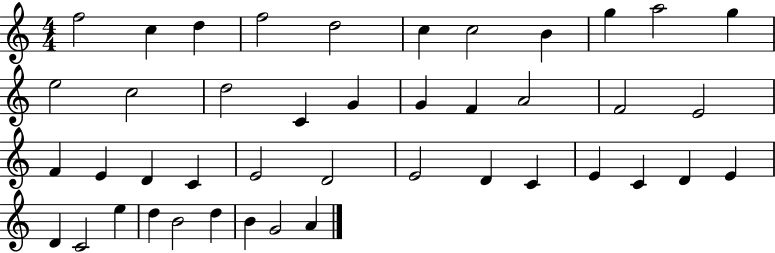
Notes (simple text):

F5/h C5/q D5/q F5/h D5/h C5/q C5/h B4/q G5/q A5/h G5/q E5/h C5/h D5/h C4/q G4/q G4/q F4/q A4/h F4/h E4/h F4/q E4/q D4/q C4/q E4/h D4/h E4/h D4/q C4/q E4/q C4/q D4/q E4/q D4/q C4/h E5/q D5/q B4/h D5/q B4/q G4/h A4/q